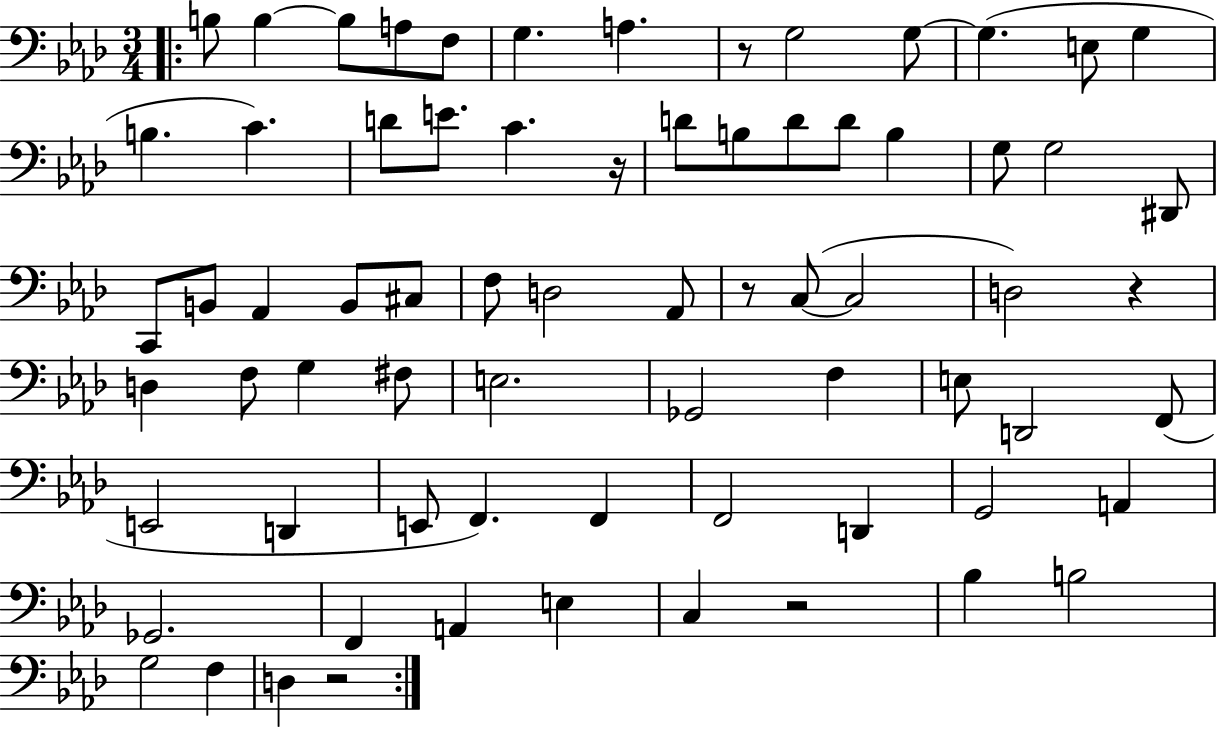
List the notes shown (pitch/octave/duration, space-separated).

B3/e B3/q B3/e A3/e F3/e G3/q. A3/q. R/e G3/h G3/e G3/q. E3/e G3/q B3/q. C4/q. D4/e E4/e. C4/q. R/s D4/e B3/e D4/e D4/e B3/q G3/e G3/h D#2/e C2/e B2/e Ab2/q B2/e C#3/e F3/e D3/h Ab2/e R/e C3/e C3/h D3/h R/q D3/q F3/e G3/q F#3/e E3/h. Gb2/h F3/q E3/e D2/h F2/e E2/h D2/q E2/e F2/q. F2/q F2/h D2/q G2/h A2/q Gb2/h. F2/q A2/q E3/q C3/q R/h Bb3/q B3/h G3/h F3/q D3/q R/h